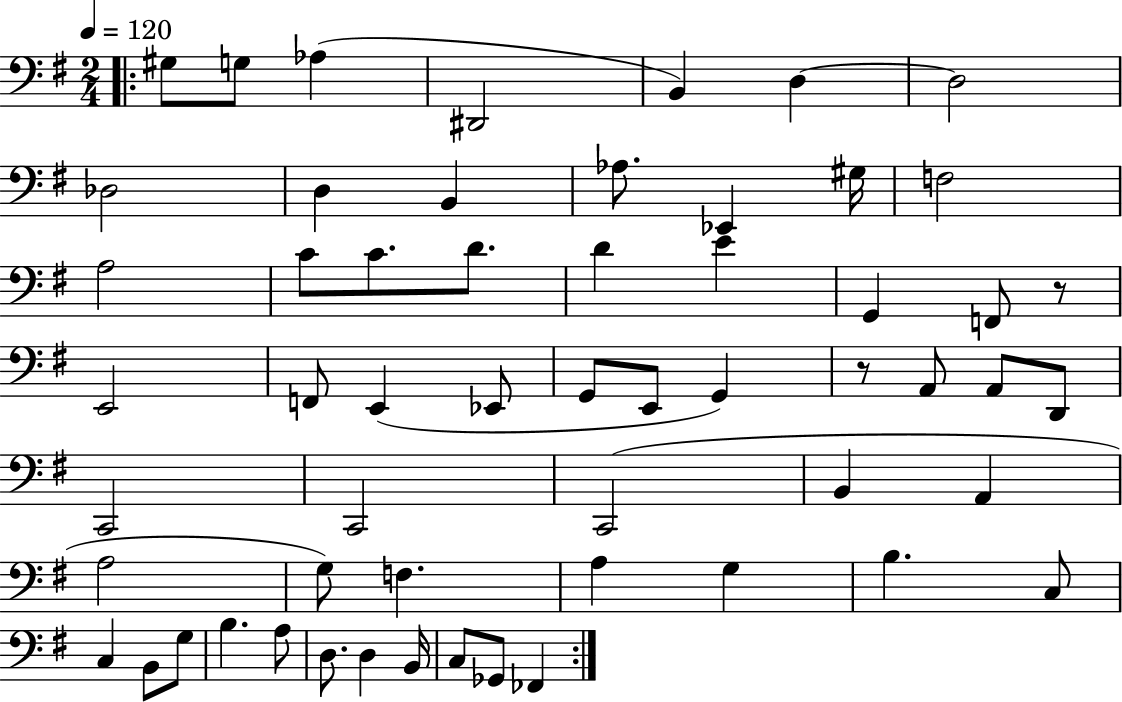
{
  \clef bass
  \numericTimeSignature
  \time 2/4
  \key g \major
  \tempo 4 = 120
  \repeat volta 2 { \bar ".|:" gis8 g8 aes4( | dis,2 | b,4) d4~ | d2 | \break des2 | d4 b,4 | aes8. ees,4 gis16 | f2 | \break a2 | c'8 c'8. d'8. | d'4 e'4 | g,4 f,8 r8 | \break e,2 | f,8 e,4( ees,8 | g,8 e,8 g,4) | r8 a,8 a,8 d,8 | \break c,2 | c,2 | c,2( | b,4 a,4 | \break a2 | g8) f4. | a4 g4 | b4. c8 | \break c4 b,8 g8 | b4. a8 | d8. d4 b,16 | c8 ges,8 fes,4 | \break }
}